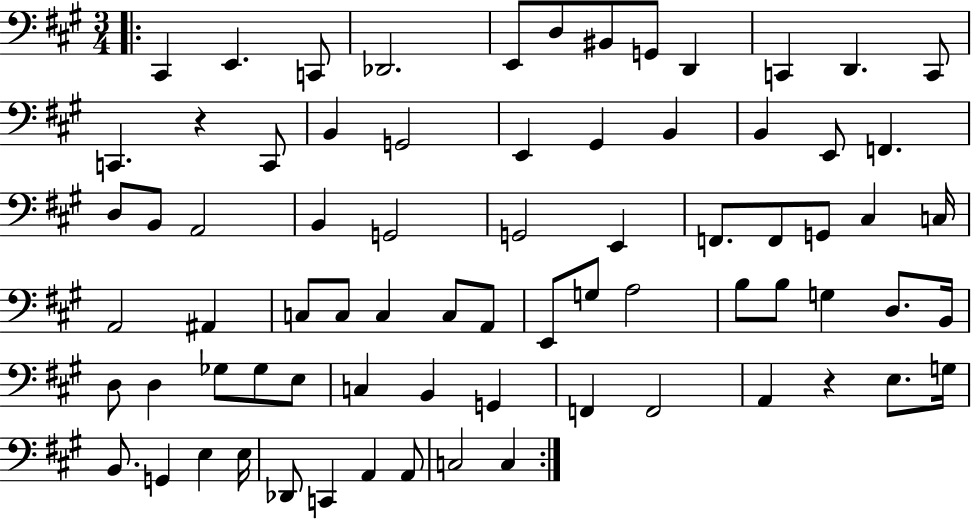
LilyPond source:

{
  \clef bass
  \numericTimeSignature
  \time 3/4
  \key a \major
  \repeat volta 2 { \bar ".|:" cis,4 e,4. c,8 | des,2. | e,8 d8 bis,8 g,8 d,4 | c,4 d,4. c,8 | \break c,4. r4 c,8 | b,4 g,2 | e,4 gis,4 b,4 | b,4 e,8 f,4. | \break d8 b,8 a,2 | b,4 g,2 | g,2 e,4 | f,8. f,8 g,8 cis4 c16 | \break a,2 ais,4 | c8 c8 c4 c8 a,8 | e,8 g8 a2 | b8 b8 g4 d8. b,16 | \break d8 d4 ges8 ges8 e8 | c4 b,4 g,4 | f,4 f,2 | a,4 r4 e8. g16 | \break b,8. g,4 e4 e16 | des,8 c,4 a,4 a,8 | c2 c4 | }
}